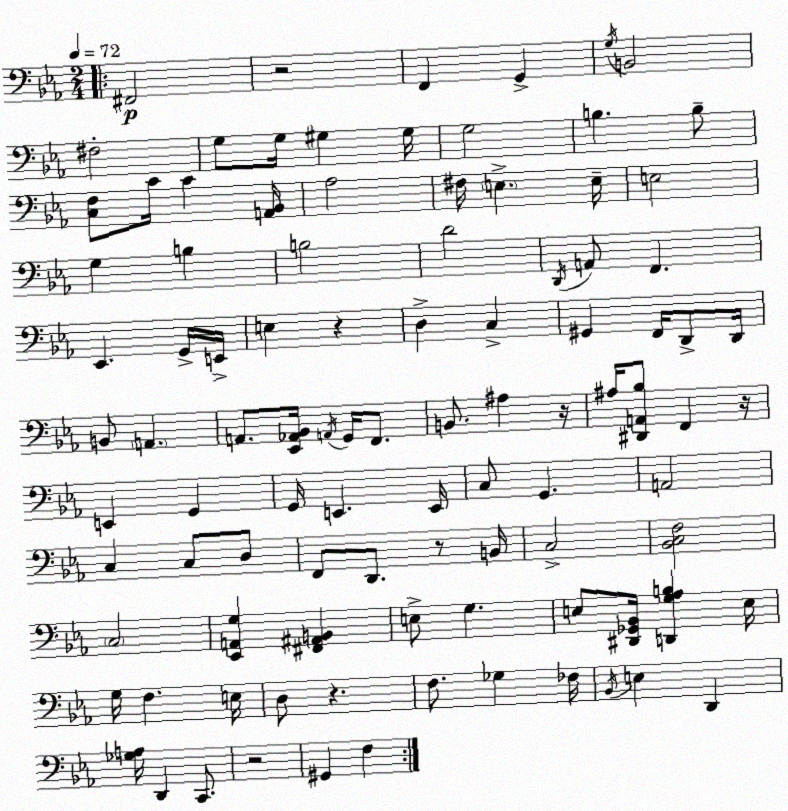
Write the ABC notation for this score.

X:1
T:
M:2/4
L:1/8
Q:1/4=72
K:Eb clef=bass
|: !p!^F,,4 | z4 | F,,2 !accent!G,,2 | {/G,/2} =B,,4 |
.^F,4 | G, G,/2 ^G,2 ^G,/2 | G,4 | =B,3 !tenuto!=B, |
[C,F,] C/2 C2 [=A,,B,,]/2 | A,4 | ^F,/2 !accent!=E,3 !tenuto!=E,/2 | =E,4 |
G,2 =B,2 | =B,4 | D4 | {/D,,/2} =A,, F,,3 |
E,,3 !accent!G,,/2 !accent!=E,,/2 | =E,2 z2 | !accent!D,2 !accent!C,2 | ^G,,2 F,,/2 !accent!D,, D,,/2 |
=B,, =A,,3 | =A,,3/2 [E,,_A,,B,,]/2 {/=A,,/2} G,,/2 F,,3/2 | =B,,3/2 ^A,2 z/2 | ^A,/2 [^D,,=A,,B,] F,,2 z/2 |
=E,,2 G,,2 | G,,/2 =E,,3 =E,,/2 | C, G,,3 | =A,,4 |
C,2 C, D, | F,, D,,3/2 z =B,,/2 | !accent!C,4 | [B,,C,F,]4 |
C,4 | [E,,=A,,G,]2 [^F,,^A,,=B,,]2 | !accent!=E, G,3 | =E, [^D,,_G,,B,,]/2 [=D,,=G,A,=B,]2 =E,/2 |
G,/2 F,3 =E,/2 | D, z3 | F,3/2 _G,2 _F,/2 | {/B,,/2} =E,2 D,,2 |
[_G,=A,]/2 D,,2 C,,3/2 | z4 | ^G,,2 F,2 :|